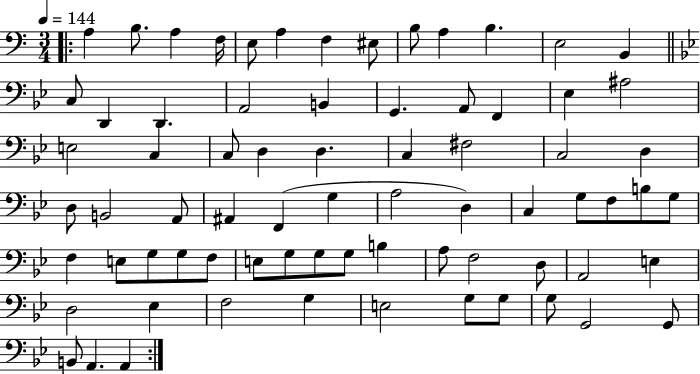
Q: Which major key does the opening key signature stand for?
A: C major